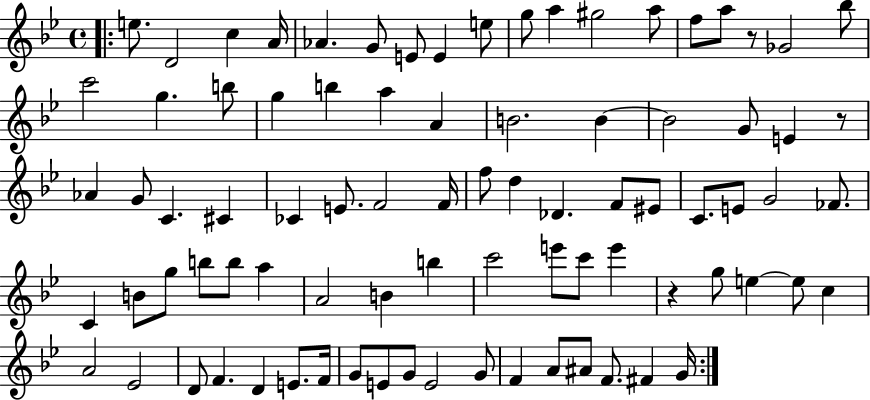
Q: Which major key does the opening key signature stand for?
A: Bb major